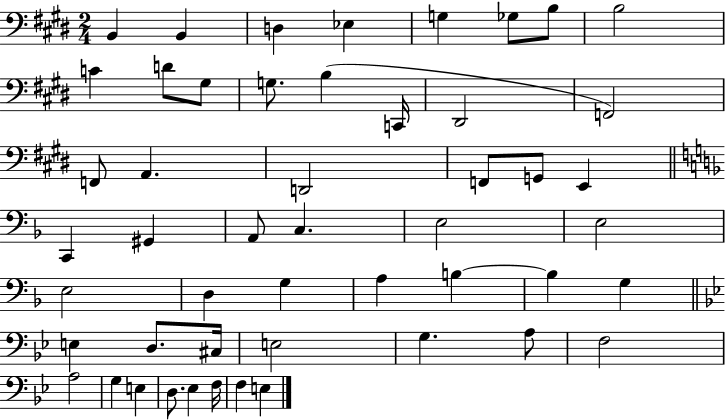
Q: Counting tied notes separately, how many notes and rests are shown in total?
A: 50